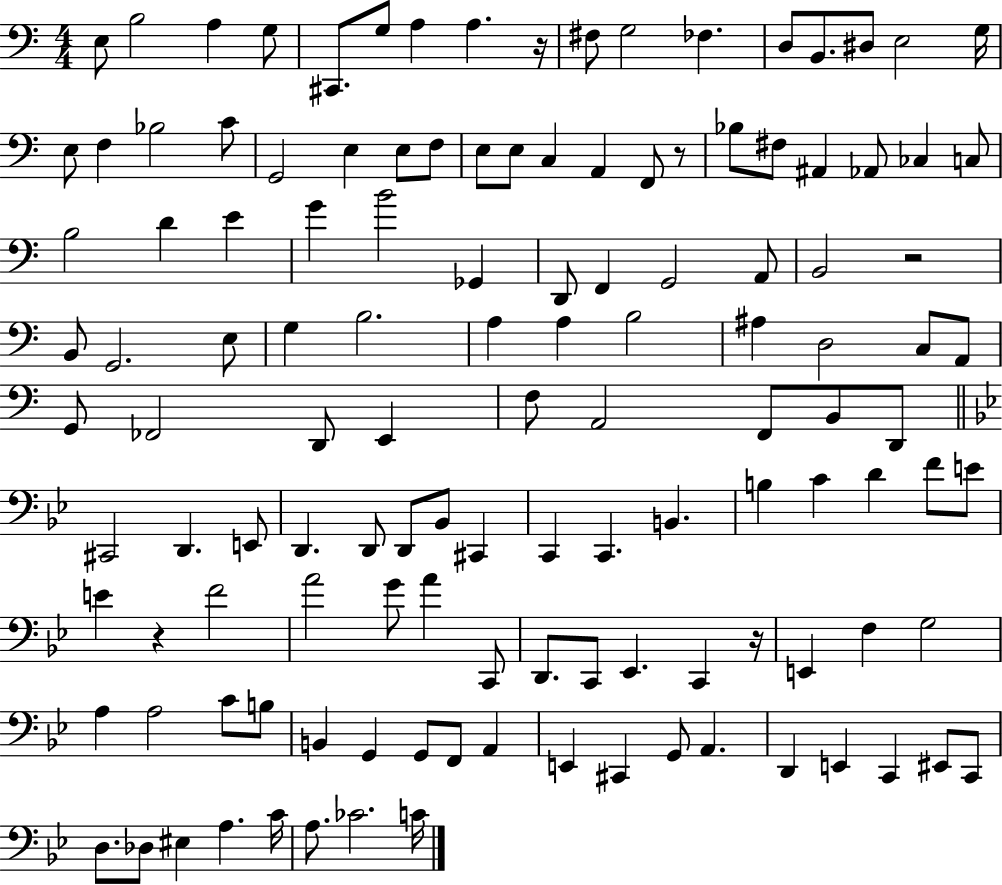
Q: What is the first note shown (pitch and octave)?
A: E3